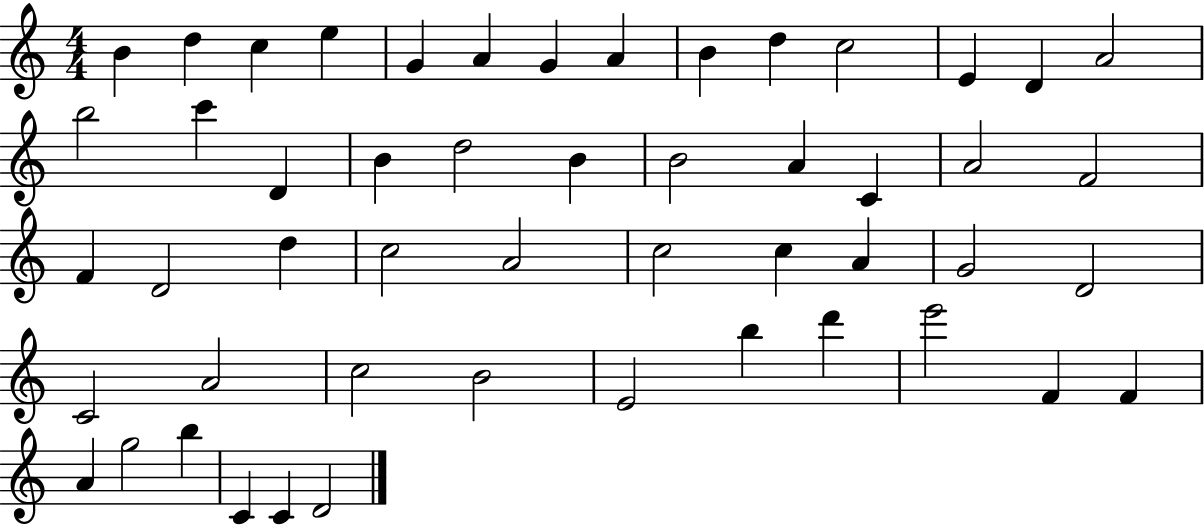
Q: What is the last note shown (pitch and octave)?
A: D4